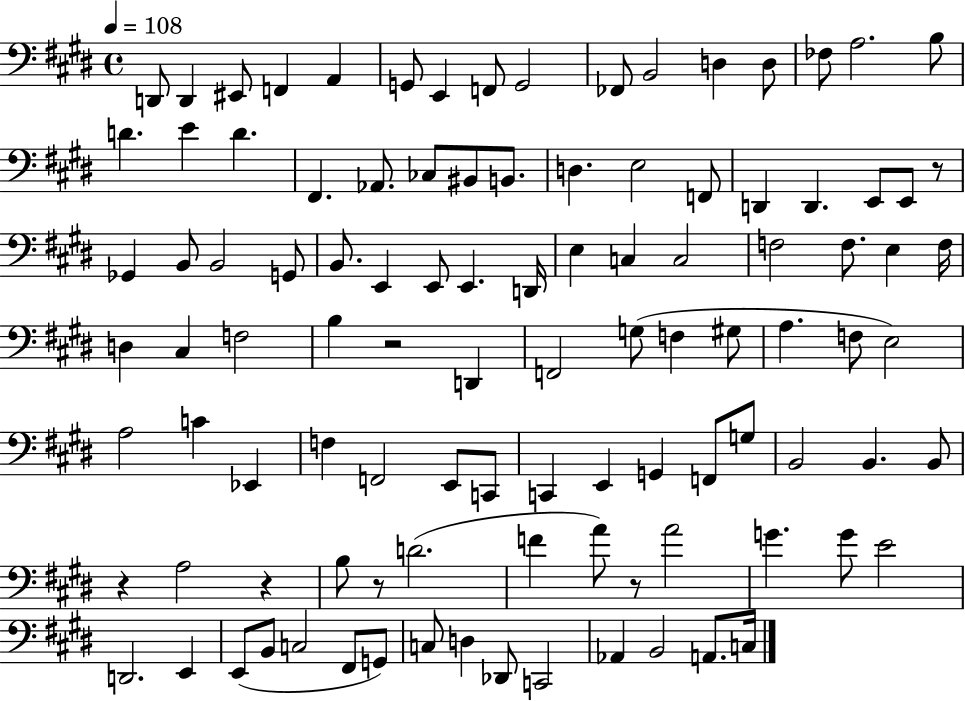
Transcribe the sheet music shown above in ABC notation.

X:1
T:
M:C
L:1/8
Q:1/4=108
K:E clef=bass
=D,, =D,,2 ^E,, =F,,2 A,,2 | =G,, E,,2 =F,, =G,,4 | _F,, B,,4 =D,2 =D, | _F, A,6 B, |
=D3 E2 =D3 | F,,3 _A,,3/2 _C, ^B,, =B,,3/2 | =D,3 E,4 =F,, | =D,,2 =D,,3 E,, E,, z |
_G,,2 B,, B,,4 =G,, | B,,3/2 E,,2 E,, E,,3 =D,,/2 | E,2 =C,2 =C,4 | =F,4 =F,3/2 E,2 =F,/2 |
=D,2 C,2 =F,4 | B,2 z4 =D,,2 | =F,,4 (=G, =F,2 ^G, | A,3 =F, E,4) |
A,4 =C2 _E,,2 | =F,2 =F,,4 E,, =C,, | =C,,2 E,,2 =G,,2 =F,, =G, | B,,4 B,,3 B,, |
z2 A,4 z2 | B, z (=D6 | =F2 A) z A4 | =G3 =G E4 |
=D,,6 E,,2 | (E,, B,, =C,4 F,, =G,,) | =C, =D,2 _D,, =C,,4 | _A,,2 B,,4 =A,,3/2 =C,/2 |]